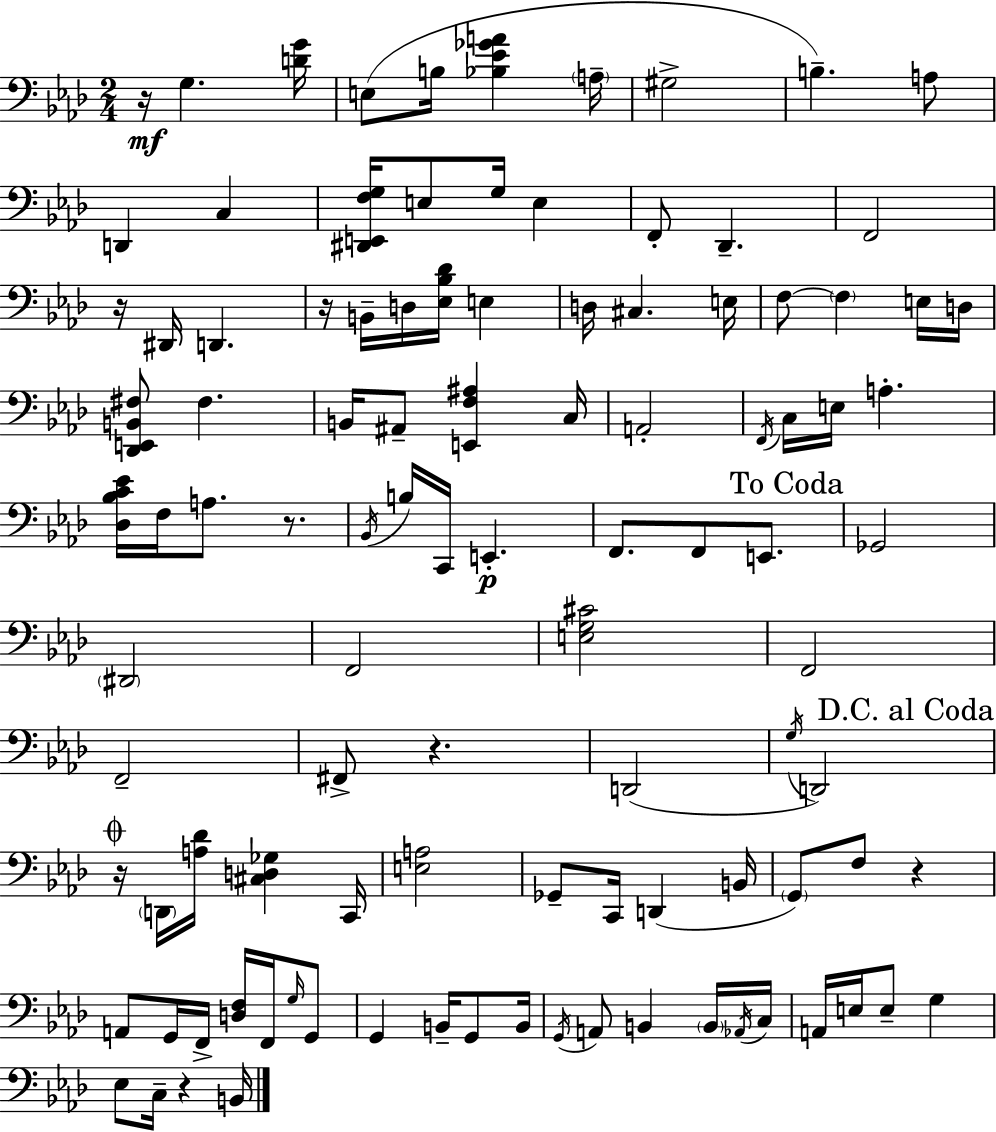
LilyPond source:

{
  \clef bass
  \numericTimeSignature
  \time 2/4
  \key f \minor
  r16\mf g4. <d' g'>16 | e8( b16 <bes ees' ges' a'>4 \parenthesize a16-- | gis2-> | b4.--) a8 | \break d,4 c4 | <dis, e, f g>16 e8 g16 e4 | f,8-. des,4.-- | f,2 | \break r16 dis,16 d,4. | r16 b,16-- d16 <ees bes des'>16 e4 | d16 cis4. e16 | f8~ \parenthesize f4 e16 d16 | \break <des, e, b, fis>8 fis4. | b,16 ais,8-- <e, f ais>4 c16 | a,2-. | \acciaccatura { f,16 } c16 e16 a4.-. | \break <des bes c' ees'>16 f16 a8. r8. | \acciaccatura { bes,16 } b16 c,16 e,4.-.\p | f,8. f,8 e,8. | \once \override Score.RehearsalMark.break-visibility = #begin-of-line-invisible \once \override Score.RehearsalMark.self-alignment-X = #RIGHT \mark "To Coda" ges,2 | \break \parenthesize dis,2 | f,2 | <e g cis'>2 | f,2 | \break f,2-- | fis,8-> r4. | d,2( | \acciaccatura { g16 } d,2) | \break \once \override Score.RehearsalMark.break-visibility = #begin-of-line-invisible \once \override Score.RehearsalMark.self-alignment-X = #RIGHT \mark "D.C. al Coda" <>^\markup { \musicglyph "scripts.coda" } r16 \parenthesize d,16 <a des'>16 <cis d ges>4 c,16 | <e a>2 | ges,8-- c,16 d,4( b,16 | \parenthesize g,8) f8 r4 | \break a,8 g,16 f,16-> <d f>16 f,16 \grace { g16 } g,8 | g,4 b,16-- g,8 b,16 | \acciaccatura { g,16 } a,8 b,4 \parenthesize b,16 \acciaccatura { aes,16 } c16 | a,16 e16 e8-- g4 | \break ees8 c16-- r4 b,16 | \bar "|."
}